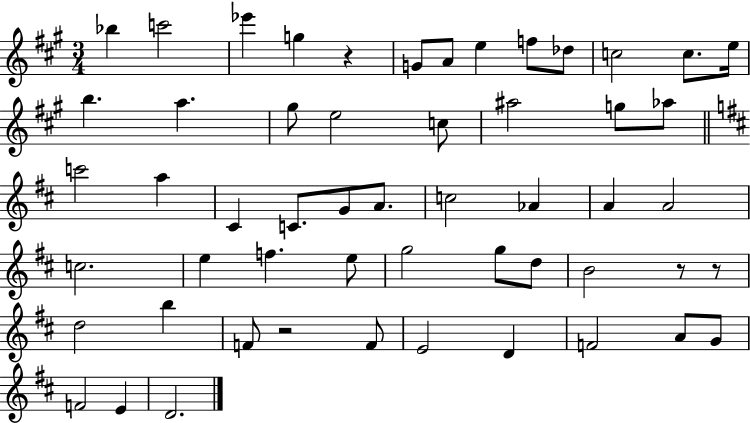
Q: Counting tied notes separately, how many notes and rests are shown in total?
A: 54